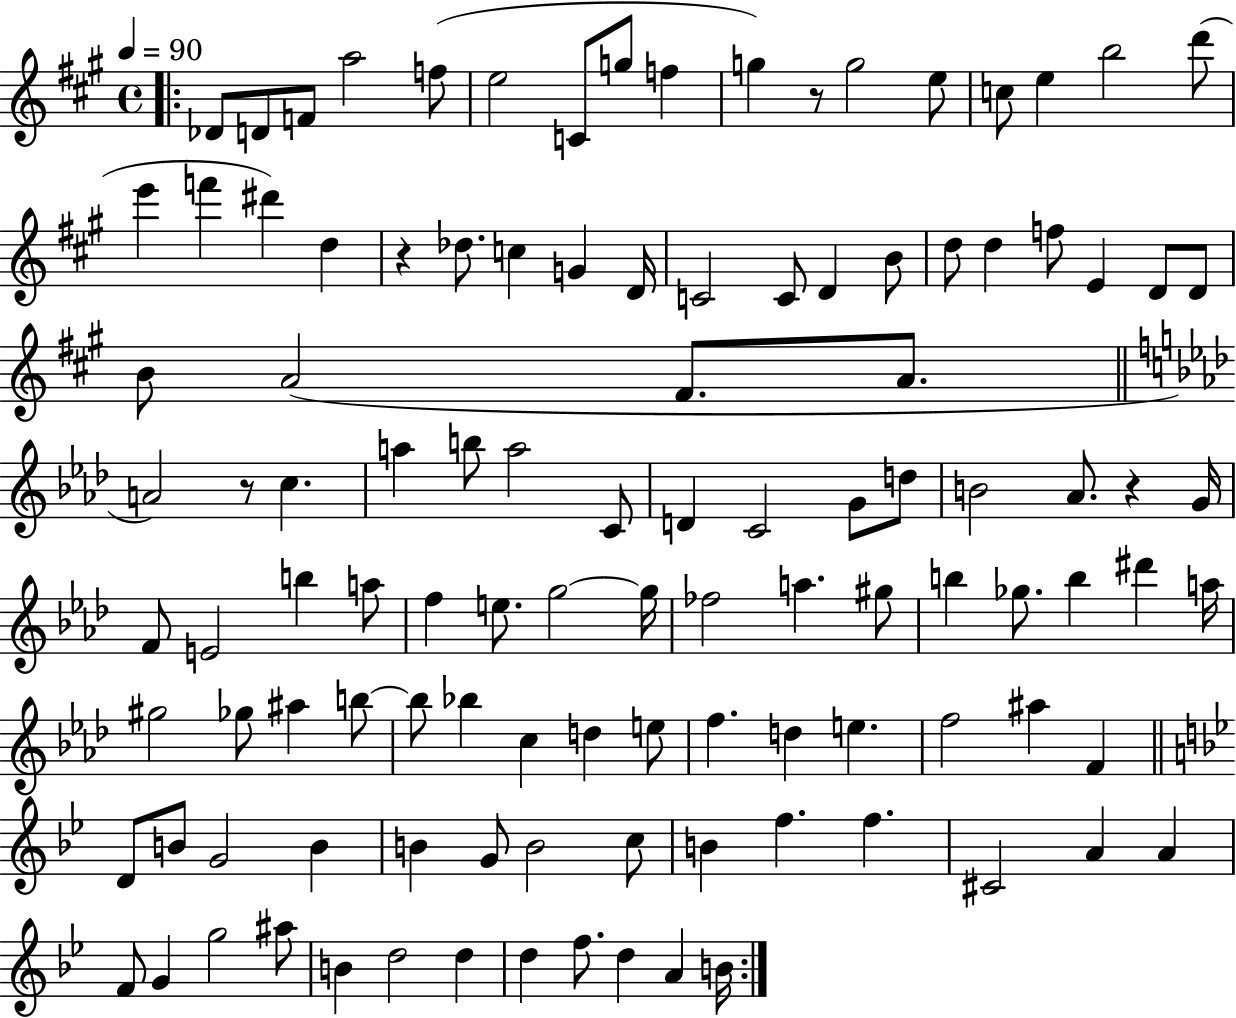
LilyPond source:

{
  \clef treble
  \time 4/4
  \defaultTimeSignature
  \key a \major
  \tempo 4 = 90
  \repeat volta 2 { \bar ".|:" des'8 d'8 f'8 a''2 f''8( | e''2 c'8 g''8 f''4 | g''4) r8 g''2 e''8 | c''8 e''4 b''2 d'''8( | \break e'''4 f'''4 dis'''4) d''4 | r4 des''8. c''4 g'4 d'16 | c'2 c'8 d'4 b'8 | d''8 d''4 f''8 e'4 d'8 d'8 | \break b'8 a'2( fis'8. a'8. | \bar "||" \break \key aes \major a'2) r8 c''4. | a''4 b''8 a''2 c'8 | d'4 c'2 g'8 d''8 | b'2 aes'8. r4 g'16 | \break f'8 e'2 b''4 a''8 | f''4 e''8. g''2~ g''16 | fes''2 a''4. gis''8 | b''4 ges''8. b''4 dis'''4 a''16 | \break gis''2 ges''8 ais''4 b''8~ | b''8 bes''4 c''4 d''4 e''8 | f''4. d''4 e''4. | f''2 ais''4 f'4 | \break \bar "||" \break \key bes \major d'8 b'8 g'2 b'4 | b'4 g'8 b'2 c''8 | b'4 f''4. f''4. | cis'2 a'4 a'4 | \break f'8 g'4 g''2 ais''8 | b'4 d''2 d''4 | d''4 f''8. d''4 a'4 b'16 | }
}